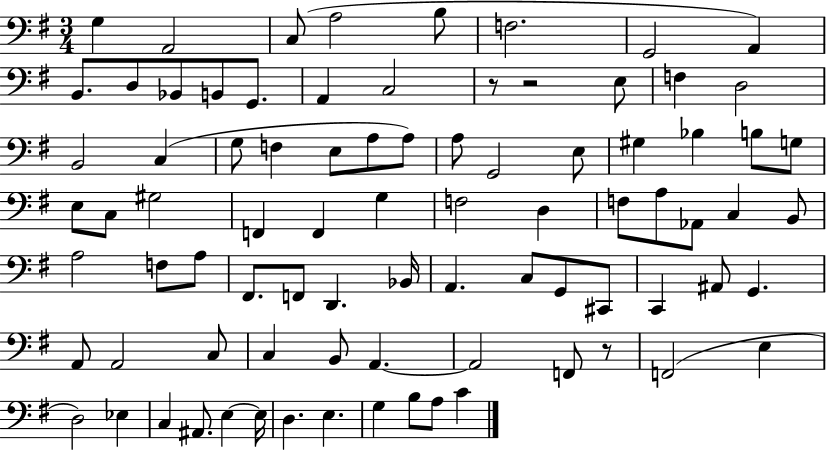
{
  \clef bass
  \numericTimeSignature
  \time 3/4
  \key g \major
  g4 a,2 | c8( a2 b8 | f2. | g,2 a,4) | \break b,8. d8 bes,8 b,8 g,8. | a,4 c2 | r8 r2 e8 | f4 d2 | \break b,2 c4( | g8 f4 e8 a8 a8) | a8 g,2 e8 | gis4 bes4 b8 g8 | \break e8 c8 gis2 | f,4 f,4 g4 | f2 d4 | f8 a8 aes,8 c4 b,8 | \break a2 f8 a8 | fis,8. f,8 d,4. bes,16 | a,4. c8 g,8 cis,8 | c,4 ais,8 g,4. | \break a,8 a,2 c8 | c4 b,8 a,4.~ | a,2 f,8 r8 | f,2( e4 | \break d2) ees4 | c4 ais,8. e4~ e16 | d4. e4. | g4 b8 a8 c'4 | \break \bar "|."
}